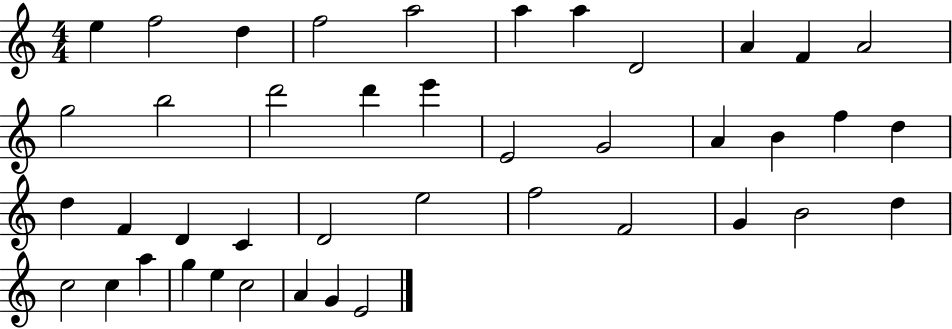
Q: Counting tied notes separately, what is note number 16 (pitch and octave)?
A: E6